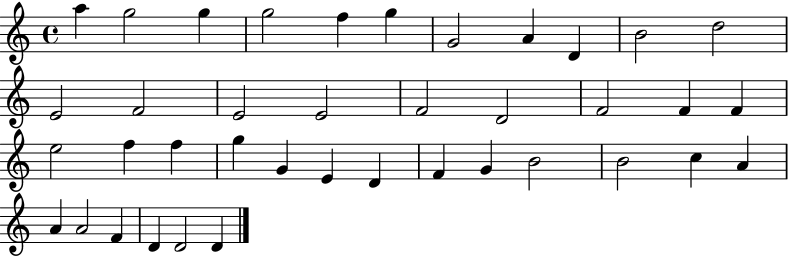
A5/q G5/h G5/q G5/h F5/q G5/q G4/h A4/q D4/q B4/h D5/h E4/h F4/h E4/h E4/h F4/h D4/h F4/h F4/q F4/q E5/h F5/q F5/q G5/q G4/q E4/q D4/q F4/q G4/q B4/h B4/h C5/q A4/q A4/q A4/h F4/q D4/q D4/h D4/q